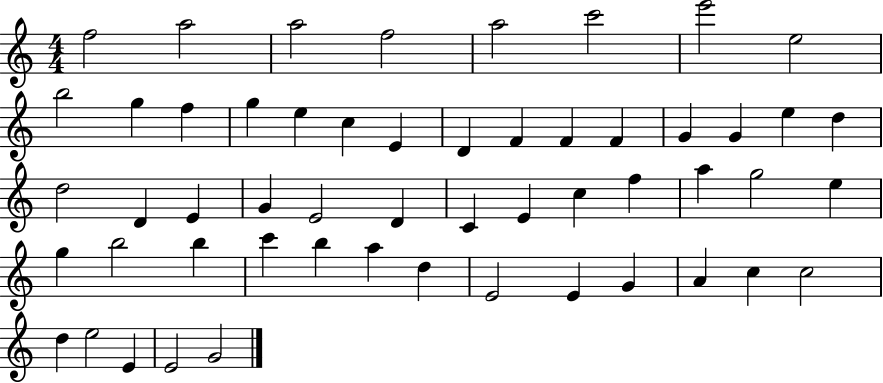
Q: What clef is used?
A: treble